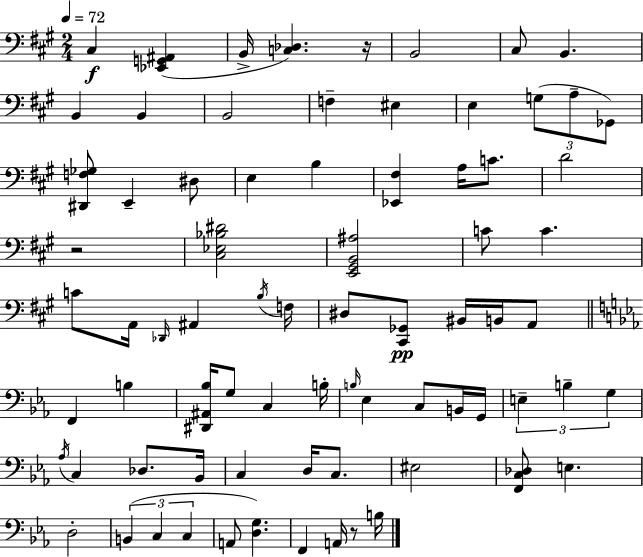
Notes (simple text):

C#3/q [Eb2,G2,A#2]/q B2/s [C3,Db3]/q. R/s B2/h C#3/e B2/q. B2/q B2/q B2/h F3/q E#3/q E3/q 3(G3/e A3/e Gb2/e) [D#2,F3,Gb3]/e E2/q D#3/e E3/q B3/q [Eb2,F#3]/q A3/s C4/e. D4/h R/h [C#3,Eb3,Bb3,D#4]/h [E2,G#2,B2,A#3]/h C4/e C4/q. C4/e A2/s {Db2/s} A#2/q {B3/s} F3/s D#3/e [C#2,Gb2]/e B#2/s B2/s A2/e F2/q B3/q [D#2,A#2,Bb3]/s G3/e C3/q B3/s {B3/s} Eb3/q C3/e B2/s G2/s 3(E3/q B3/q G3/q) {Ab3/s} C3/q Db3/e. Bb2/s C3/q D3/s C3/e. E#3/h [F2,C3,Db3]/e E3/q. D3/h 3(B2/q C3/q C3/q) A2/e [D3,G3]/q. F2/q A2/s R/e B3/s